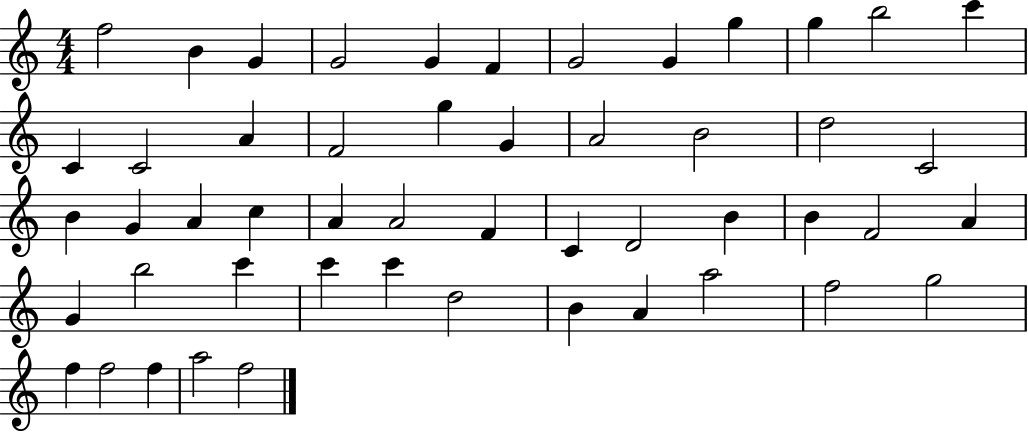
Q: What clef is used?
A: treble